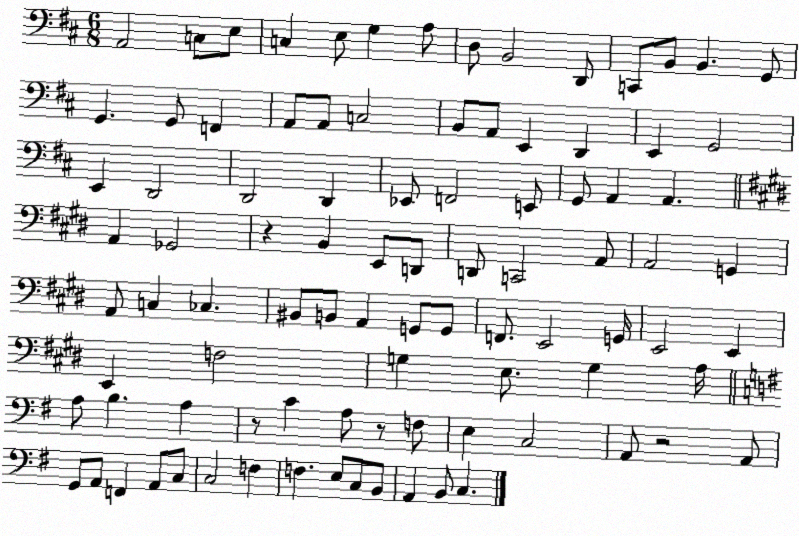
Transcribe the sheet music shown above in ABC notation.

X:1
T:
M:6/8
L:1/8
K:D clef=bass
A,,4 =C, E, | =C,2 E, G,2 A, | D, B,,4 D,, | =C,, B,, B,,3 G,, |
G,,3 G,, =F,,2 | A,, A,, =C,4 | B,, A,, E,,2 D,,2 | E,,2 G,,4 |
E,,2 D,,4 | D,,4 D,,2 | _E,, =F,,4 =E,, | G,, A,,2 A,,3 ||
K:E clef=bass
A,,2 _G,,4 | z2 B,,2 E,, =D,, | =D,, =C,,4 A,, | A,,4 =G,,2 |
A,, =C,2 _C,3 | ^B,, =B,, A,,2 =G,, =G,, | =F,,3/2 E,,4 =G,,/2 | E,,4 E,,2 |
E,,2 =F,4 | =G,2 E,3/2 =G,2 A,/2 ||
K:G clef=bass
A, B,3 A,2 | z C2 A, z =F, | E,2 C,4 | A,, z4 A,, |
G,, A,, =F,,2 A,, C, | C,4 =F,2 | =F,3 E, C, B,, | A,,2 B,, C,3 |]